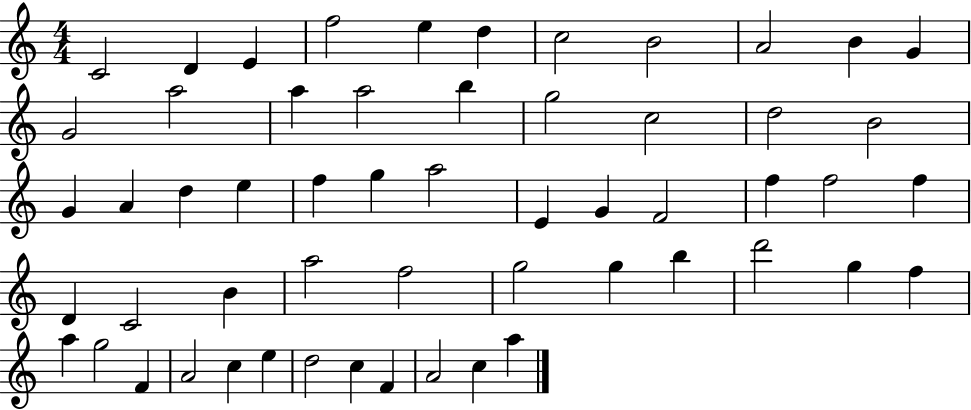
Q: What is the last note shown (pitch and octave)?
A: A5